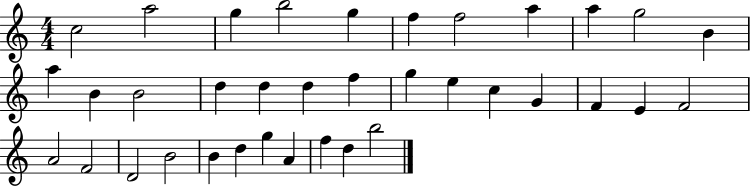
C5/h A5/h G5/q B5/h G5/q F5/q F5/h A5/q A5/q G5/h B4/q A5/q B4/q B4/h D5/q D5/q D5/q F5/q G5/q E5/q C5/q G4/q F4/q E4/q F4/h A4/h F4/h D4/h B4/h B4/q D5/q G5/q A4/q F5/q D5/q B5/h